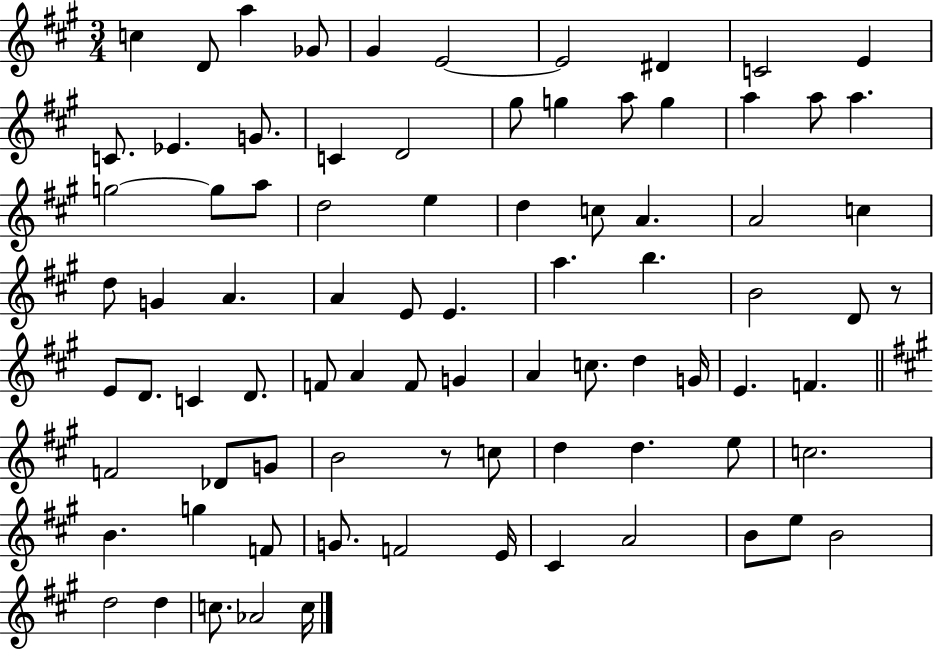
C5/q D4/e A5/q Gb4/e G#4/q E4/h E4/h D#4/q C4/h E4/q C4/e. Eb4/q. G4/e. C4/q D4/h G#5/e G5/q A5/e G5/q A5/q A5/e A5/q. G5/h G5/e A5/e D5/h E5/q D5/q C5/e A4/q. A4/h C5/q D5/e G4/q A4/q. A4/q E4/e E4/q. A5/q. B5/q. B4/h D4/e R/e E4/e D4/e. C4/q D4/e. F4/e A4/q F4/e G4/q A4/q C5/e. D5/q G4/s E4/q. F4/q. F4/h Db4/e G4/e B4/h R/e C5/e D5/q D5/q. E5/e C5/h. B4/q. G5/q F4/e G4/e. F4/h E4/s C#4/q A4/h B4/e E5/e B4/h D5/h D5/q C5/e. Ab4/h C5/s